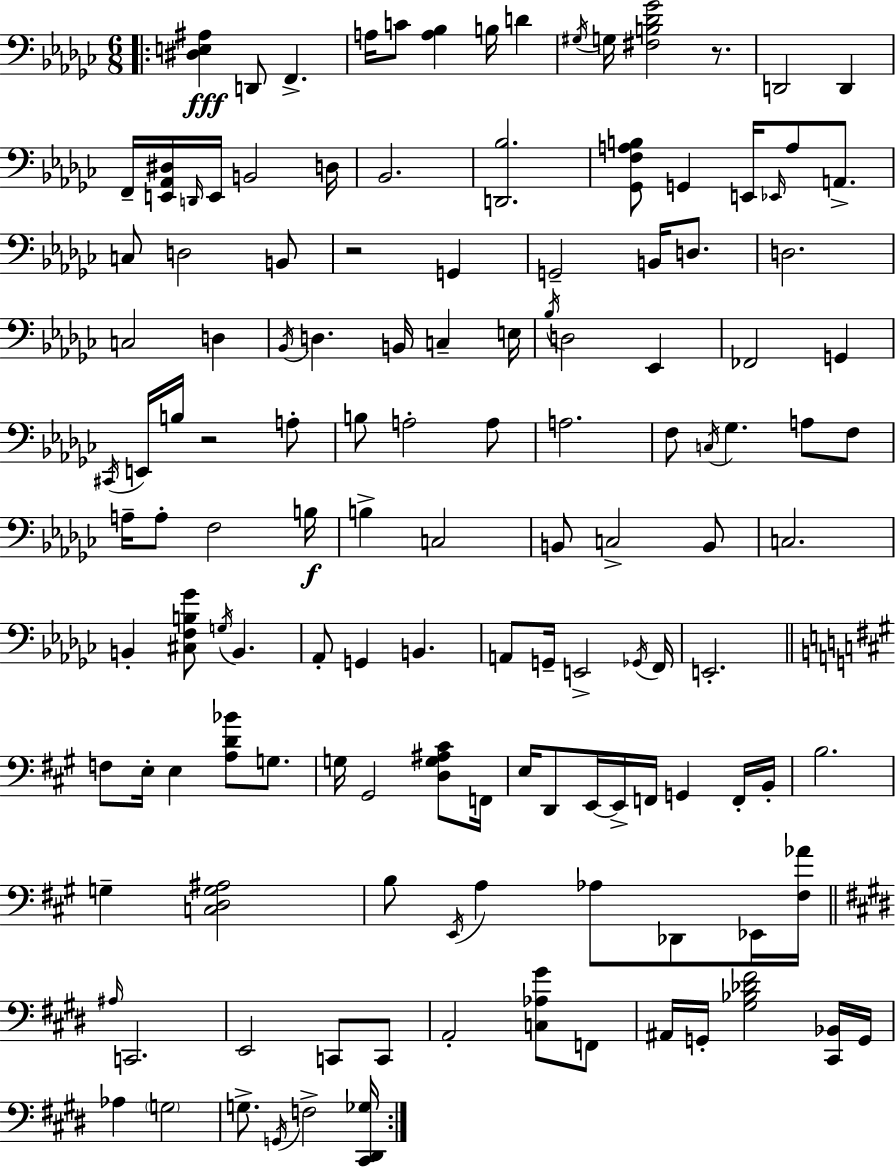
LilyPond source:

{
  \clef bass
  \numericTimeSignature
  \time 6/8
  \key ees \minor
  \repeat volta 2 { \bar ".|:" <dis e ais>4\fff d,8 f,4.-> | a16 c'8 <a bes>4 b16 d'4 | \acciaccatura { gis16 } g16 <fis b des' ges'>2 r8. | d,2 d,4 | \break f,16-- <e, aes, dis>16 \grace { d,16 } e,16 b,2 d16 | bes,2. | <d, bes>2. | <ges, f a b>8 g,4 e,16 \grace { ees,16 } a8 a,8.-> | \break c8 d2 b,8 | r2 g,4 | g,2-- b,16 d8. | d2. | \break c2 d4 | \acciaccatura { bes,16 } d4. b,16 c4-- e16 | \acciaccatura { bes16 } d2 ees,4 | fes,2 g,4 | \break \acciaccatura { cis,16 } e,16 b16 r2 a8-. | b8 a2-. a8 | a2. | f8 \acciaccatura { c16 } ges4. a8 f8 | \break a16-- a8-. f2 b16\f | b4-> c2 | b,8 c2-> b,8 | c2. | \break b,4-. <cis f b ges'>8 \acciaccatura { g16 } b,4. | aes,8-. g,4 b,4. | a,8 g,16-- e,2-> \acciaccatura { ges,16 } f,16 | e,2.-. | \break \bar "||" \break \key a \major f8 e16-. e4 <a d' bes'>8 g8. | g16 gis,2 <d g ais cis'>8 f,16 | e16 d,8 e,16~ e,16-> f,16 g,4 f,16-. b,16-. | b2. | \break g4-- <c d g ais>2 | b8 \acciaccatura { e,16 } a4 aes8 des,8 ees,16 <fis aes'>16 | \bar "||" \break \key e \major \grace { ais16 } c,2. | e,2 c,8 c,8 | a,2-. <c aes gis'>8 f,8 | ais,16 g,16-. <gis bes des' fis'>2 <cis, bes,>16 g,16 | \break aes4 \parenthesize g2 | g8.-> \acciaccatura { g,16 } f2-> <cis, dis, ges>16 | }
}